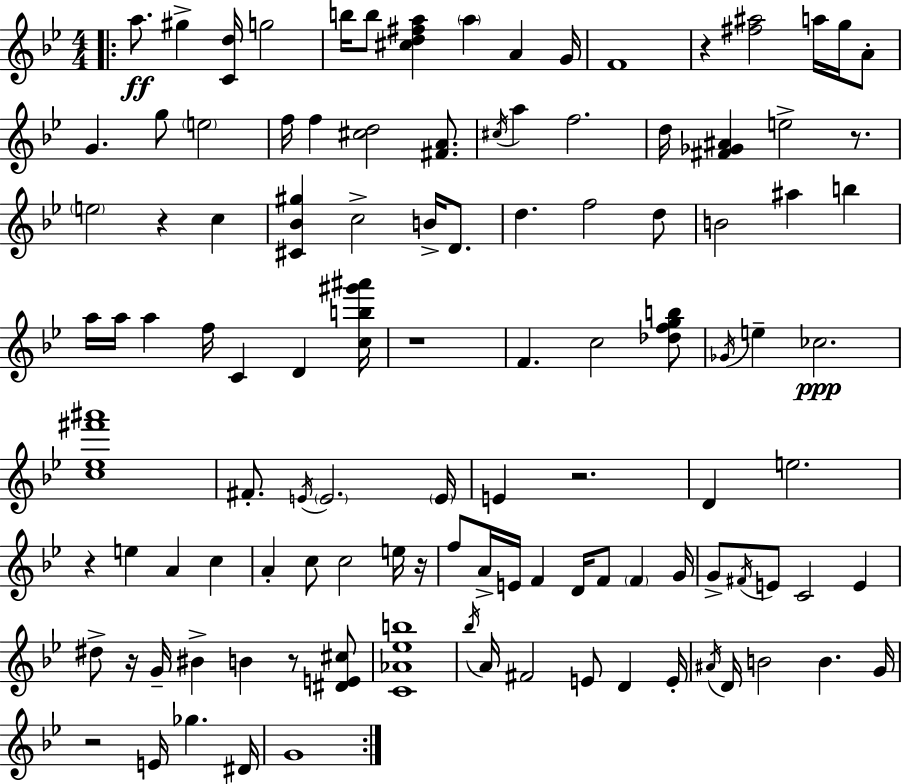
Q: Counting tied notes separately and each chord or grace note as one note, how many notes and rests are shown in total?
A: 112